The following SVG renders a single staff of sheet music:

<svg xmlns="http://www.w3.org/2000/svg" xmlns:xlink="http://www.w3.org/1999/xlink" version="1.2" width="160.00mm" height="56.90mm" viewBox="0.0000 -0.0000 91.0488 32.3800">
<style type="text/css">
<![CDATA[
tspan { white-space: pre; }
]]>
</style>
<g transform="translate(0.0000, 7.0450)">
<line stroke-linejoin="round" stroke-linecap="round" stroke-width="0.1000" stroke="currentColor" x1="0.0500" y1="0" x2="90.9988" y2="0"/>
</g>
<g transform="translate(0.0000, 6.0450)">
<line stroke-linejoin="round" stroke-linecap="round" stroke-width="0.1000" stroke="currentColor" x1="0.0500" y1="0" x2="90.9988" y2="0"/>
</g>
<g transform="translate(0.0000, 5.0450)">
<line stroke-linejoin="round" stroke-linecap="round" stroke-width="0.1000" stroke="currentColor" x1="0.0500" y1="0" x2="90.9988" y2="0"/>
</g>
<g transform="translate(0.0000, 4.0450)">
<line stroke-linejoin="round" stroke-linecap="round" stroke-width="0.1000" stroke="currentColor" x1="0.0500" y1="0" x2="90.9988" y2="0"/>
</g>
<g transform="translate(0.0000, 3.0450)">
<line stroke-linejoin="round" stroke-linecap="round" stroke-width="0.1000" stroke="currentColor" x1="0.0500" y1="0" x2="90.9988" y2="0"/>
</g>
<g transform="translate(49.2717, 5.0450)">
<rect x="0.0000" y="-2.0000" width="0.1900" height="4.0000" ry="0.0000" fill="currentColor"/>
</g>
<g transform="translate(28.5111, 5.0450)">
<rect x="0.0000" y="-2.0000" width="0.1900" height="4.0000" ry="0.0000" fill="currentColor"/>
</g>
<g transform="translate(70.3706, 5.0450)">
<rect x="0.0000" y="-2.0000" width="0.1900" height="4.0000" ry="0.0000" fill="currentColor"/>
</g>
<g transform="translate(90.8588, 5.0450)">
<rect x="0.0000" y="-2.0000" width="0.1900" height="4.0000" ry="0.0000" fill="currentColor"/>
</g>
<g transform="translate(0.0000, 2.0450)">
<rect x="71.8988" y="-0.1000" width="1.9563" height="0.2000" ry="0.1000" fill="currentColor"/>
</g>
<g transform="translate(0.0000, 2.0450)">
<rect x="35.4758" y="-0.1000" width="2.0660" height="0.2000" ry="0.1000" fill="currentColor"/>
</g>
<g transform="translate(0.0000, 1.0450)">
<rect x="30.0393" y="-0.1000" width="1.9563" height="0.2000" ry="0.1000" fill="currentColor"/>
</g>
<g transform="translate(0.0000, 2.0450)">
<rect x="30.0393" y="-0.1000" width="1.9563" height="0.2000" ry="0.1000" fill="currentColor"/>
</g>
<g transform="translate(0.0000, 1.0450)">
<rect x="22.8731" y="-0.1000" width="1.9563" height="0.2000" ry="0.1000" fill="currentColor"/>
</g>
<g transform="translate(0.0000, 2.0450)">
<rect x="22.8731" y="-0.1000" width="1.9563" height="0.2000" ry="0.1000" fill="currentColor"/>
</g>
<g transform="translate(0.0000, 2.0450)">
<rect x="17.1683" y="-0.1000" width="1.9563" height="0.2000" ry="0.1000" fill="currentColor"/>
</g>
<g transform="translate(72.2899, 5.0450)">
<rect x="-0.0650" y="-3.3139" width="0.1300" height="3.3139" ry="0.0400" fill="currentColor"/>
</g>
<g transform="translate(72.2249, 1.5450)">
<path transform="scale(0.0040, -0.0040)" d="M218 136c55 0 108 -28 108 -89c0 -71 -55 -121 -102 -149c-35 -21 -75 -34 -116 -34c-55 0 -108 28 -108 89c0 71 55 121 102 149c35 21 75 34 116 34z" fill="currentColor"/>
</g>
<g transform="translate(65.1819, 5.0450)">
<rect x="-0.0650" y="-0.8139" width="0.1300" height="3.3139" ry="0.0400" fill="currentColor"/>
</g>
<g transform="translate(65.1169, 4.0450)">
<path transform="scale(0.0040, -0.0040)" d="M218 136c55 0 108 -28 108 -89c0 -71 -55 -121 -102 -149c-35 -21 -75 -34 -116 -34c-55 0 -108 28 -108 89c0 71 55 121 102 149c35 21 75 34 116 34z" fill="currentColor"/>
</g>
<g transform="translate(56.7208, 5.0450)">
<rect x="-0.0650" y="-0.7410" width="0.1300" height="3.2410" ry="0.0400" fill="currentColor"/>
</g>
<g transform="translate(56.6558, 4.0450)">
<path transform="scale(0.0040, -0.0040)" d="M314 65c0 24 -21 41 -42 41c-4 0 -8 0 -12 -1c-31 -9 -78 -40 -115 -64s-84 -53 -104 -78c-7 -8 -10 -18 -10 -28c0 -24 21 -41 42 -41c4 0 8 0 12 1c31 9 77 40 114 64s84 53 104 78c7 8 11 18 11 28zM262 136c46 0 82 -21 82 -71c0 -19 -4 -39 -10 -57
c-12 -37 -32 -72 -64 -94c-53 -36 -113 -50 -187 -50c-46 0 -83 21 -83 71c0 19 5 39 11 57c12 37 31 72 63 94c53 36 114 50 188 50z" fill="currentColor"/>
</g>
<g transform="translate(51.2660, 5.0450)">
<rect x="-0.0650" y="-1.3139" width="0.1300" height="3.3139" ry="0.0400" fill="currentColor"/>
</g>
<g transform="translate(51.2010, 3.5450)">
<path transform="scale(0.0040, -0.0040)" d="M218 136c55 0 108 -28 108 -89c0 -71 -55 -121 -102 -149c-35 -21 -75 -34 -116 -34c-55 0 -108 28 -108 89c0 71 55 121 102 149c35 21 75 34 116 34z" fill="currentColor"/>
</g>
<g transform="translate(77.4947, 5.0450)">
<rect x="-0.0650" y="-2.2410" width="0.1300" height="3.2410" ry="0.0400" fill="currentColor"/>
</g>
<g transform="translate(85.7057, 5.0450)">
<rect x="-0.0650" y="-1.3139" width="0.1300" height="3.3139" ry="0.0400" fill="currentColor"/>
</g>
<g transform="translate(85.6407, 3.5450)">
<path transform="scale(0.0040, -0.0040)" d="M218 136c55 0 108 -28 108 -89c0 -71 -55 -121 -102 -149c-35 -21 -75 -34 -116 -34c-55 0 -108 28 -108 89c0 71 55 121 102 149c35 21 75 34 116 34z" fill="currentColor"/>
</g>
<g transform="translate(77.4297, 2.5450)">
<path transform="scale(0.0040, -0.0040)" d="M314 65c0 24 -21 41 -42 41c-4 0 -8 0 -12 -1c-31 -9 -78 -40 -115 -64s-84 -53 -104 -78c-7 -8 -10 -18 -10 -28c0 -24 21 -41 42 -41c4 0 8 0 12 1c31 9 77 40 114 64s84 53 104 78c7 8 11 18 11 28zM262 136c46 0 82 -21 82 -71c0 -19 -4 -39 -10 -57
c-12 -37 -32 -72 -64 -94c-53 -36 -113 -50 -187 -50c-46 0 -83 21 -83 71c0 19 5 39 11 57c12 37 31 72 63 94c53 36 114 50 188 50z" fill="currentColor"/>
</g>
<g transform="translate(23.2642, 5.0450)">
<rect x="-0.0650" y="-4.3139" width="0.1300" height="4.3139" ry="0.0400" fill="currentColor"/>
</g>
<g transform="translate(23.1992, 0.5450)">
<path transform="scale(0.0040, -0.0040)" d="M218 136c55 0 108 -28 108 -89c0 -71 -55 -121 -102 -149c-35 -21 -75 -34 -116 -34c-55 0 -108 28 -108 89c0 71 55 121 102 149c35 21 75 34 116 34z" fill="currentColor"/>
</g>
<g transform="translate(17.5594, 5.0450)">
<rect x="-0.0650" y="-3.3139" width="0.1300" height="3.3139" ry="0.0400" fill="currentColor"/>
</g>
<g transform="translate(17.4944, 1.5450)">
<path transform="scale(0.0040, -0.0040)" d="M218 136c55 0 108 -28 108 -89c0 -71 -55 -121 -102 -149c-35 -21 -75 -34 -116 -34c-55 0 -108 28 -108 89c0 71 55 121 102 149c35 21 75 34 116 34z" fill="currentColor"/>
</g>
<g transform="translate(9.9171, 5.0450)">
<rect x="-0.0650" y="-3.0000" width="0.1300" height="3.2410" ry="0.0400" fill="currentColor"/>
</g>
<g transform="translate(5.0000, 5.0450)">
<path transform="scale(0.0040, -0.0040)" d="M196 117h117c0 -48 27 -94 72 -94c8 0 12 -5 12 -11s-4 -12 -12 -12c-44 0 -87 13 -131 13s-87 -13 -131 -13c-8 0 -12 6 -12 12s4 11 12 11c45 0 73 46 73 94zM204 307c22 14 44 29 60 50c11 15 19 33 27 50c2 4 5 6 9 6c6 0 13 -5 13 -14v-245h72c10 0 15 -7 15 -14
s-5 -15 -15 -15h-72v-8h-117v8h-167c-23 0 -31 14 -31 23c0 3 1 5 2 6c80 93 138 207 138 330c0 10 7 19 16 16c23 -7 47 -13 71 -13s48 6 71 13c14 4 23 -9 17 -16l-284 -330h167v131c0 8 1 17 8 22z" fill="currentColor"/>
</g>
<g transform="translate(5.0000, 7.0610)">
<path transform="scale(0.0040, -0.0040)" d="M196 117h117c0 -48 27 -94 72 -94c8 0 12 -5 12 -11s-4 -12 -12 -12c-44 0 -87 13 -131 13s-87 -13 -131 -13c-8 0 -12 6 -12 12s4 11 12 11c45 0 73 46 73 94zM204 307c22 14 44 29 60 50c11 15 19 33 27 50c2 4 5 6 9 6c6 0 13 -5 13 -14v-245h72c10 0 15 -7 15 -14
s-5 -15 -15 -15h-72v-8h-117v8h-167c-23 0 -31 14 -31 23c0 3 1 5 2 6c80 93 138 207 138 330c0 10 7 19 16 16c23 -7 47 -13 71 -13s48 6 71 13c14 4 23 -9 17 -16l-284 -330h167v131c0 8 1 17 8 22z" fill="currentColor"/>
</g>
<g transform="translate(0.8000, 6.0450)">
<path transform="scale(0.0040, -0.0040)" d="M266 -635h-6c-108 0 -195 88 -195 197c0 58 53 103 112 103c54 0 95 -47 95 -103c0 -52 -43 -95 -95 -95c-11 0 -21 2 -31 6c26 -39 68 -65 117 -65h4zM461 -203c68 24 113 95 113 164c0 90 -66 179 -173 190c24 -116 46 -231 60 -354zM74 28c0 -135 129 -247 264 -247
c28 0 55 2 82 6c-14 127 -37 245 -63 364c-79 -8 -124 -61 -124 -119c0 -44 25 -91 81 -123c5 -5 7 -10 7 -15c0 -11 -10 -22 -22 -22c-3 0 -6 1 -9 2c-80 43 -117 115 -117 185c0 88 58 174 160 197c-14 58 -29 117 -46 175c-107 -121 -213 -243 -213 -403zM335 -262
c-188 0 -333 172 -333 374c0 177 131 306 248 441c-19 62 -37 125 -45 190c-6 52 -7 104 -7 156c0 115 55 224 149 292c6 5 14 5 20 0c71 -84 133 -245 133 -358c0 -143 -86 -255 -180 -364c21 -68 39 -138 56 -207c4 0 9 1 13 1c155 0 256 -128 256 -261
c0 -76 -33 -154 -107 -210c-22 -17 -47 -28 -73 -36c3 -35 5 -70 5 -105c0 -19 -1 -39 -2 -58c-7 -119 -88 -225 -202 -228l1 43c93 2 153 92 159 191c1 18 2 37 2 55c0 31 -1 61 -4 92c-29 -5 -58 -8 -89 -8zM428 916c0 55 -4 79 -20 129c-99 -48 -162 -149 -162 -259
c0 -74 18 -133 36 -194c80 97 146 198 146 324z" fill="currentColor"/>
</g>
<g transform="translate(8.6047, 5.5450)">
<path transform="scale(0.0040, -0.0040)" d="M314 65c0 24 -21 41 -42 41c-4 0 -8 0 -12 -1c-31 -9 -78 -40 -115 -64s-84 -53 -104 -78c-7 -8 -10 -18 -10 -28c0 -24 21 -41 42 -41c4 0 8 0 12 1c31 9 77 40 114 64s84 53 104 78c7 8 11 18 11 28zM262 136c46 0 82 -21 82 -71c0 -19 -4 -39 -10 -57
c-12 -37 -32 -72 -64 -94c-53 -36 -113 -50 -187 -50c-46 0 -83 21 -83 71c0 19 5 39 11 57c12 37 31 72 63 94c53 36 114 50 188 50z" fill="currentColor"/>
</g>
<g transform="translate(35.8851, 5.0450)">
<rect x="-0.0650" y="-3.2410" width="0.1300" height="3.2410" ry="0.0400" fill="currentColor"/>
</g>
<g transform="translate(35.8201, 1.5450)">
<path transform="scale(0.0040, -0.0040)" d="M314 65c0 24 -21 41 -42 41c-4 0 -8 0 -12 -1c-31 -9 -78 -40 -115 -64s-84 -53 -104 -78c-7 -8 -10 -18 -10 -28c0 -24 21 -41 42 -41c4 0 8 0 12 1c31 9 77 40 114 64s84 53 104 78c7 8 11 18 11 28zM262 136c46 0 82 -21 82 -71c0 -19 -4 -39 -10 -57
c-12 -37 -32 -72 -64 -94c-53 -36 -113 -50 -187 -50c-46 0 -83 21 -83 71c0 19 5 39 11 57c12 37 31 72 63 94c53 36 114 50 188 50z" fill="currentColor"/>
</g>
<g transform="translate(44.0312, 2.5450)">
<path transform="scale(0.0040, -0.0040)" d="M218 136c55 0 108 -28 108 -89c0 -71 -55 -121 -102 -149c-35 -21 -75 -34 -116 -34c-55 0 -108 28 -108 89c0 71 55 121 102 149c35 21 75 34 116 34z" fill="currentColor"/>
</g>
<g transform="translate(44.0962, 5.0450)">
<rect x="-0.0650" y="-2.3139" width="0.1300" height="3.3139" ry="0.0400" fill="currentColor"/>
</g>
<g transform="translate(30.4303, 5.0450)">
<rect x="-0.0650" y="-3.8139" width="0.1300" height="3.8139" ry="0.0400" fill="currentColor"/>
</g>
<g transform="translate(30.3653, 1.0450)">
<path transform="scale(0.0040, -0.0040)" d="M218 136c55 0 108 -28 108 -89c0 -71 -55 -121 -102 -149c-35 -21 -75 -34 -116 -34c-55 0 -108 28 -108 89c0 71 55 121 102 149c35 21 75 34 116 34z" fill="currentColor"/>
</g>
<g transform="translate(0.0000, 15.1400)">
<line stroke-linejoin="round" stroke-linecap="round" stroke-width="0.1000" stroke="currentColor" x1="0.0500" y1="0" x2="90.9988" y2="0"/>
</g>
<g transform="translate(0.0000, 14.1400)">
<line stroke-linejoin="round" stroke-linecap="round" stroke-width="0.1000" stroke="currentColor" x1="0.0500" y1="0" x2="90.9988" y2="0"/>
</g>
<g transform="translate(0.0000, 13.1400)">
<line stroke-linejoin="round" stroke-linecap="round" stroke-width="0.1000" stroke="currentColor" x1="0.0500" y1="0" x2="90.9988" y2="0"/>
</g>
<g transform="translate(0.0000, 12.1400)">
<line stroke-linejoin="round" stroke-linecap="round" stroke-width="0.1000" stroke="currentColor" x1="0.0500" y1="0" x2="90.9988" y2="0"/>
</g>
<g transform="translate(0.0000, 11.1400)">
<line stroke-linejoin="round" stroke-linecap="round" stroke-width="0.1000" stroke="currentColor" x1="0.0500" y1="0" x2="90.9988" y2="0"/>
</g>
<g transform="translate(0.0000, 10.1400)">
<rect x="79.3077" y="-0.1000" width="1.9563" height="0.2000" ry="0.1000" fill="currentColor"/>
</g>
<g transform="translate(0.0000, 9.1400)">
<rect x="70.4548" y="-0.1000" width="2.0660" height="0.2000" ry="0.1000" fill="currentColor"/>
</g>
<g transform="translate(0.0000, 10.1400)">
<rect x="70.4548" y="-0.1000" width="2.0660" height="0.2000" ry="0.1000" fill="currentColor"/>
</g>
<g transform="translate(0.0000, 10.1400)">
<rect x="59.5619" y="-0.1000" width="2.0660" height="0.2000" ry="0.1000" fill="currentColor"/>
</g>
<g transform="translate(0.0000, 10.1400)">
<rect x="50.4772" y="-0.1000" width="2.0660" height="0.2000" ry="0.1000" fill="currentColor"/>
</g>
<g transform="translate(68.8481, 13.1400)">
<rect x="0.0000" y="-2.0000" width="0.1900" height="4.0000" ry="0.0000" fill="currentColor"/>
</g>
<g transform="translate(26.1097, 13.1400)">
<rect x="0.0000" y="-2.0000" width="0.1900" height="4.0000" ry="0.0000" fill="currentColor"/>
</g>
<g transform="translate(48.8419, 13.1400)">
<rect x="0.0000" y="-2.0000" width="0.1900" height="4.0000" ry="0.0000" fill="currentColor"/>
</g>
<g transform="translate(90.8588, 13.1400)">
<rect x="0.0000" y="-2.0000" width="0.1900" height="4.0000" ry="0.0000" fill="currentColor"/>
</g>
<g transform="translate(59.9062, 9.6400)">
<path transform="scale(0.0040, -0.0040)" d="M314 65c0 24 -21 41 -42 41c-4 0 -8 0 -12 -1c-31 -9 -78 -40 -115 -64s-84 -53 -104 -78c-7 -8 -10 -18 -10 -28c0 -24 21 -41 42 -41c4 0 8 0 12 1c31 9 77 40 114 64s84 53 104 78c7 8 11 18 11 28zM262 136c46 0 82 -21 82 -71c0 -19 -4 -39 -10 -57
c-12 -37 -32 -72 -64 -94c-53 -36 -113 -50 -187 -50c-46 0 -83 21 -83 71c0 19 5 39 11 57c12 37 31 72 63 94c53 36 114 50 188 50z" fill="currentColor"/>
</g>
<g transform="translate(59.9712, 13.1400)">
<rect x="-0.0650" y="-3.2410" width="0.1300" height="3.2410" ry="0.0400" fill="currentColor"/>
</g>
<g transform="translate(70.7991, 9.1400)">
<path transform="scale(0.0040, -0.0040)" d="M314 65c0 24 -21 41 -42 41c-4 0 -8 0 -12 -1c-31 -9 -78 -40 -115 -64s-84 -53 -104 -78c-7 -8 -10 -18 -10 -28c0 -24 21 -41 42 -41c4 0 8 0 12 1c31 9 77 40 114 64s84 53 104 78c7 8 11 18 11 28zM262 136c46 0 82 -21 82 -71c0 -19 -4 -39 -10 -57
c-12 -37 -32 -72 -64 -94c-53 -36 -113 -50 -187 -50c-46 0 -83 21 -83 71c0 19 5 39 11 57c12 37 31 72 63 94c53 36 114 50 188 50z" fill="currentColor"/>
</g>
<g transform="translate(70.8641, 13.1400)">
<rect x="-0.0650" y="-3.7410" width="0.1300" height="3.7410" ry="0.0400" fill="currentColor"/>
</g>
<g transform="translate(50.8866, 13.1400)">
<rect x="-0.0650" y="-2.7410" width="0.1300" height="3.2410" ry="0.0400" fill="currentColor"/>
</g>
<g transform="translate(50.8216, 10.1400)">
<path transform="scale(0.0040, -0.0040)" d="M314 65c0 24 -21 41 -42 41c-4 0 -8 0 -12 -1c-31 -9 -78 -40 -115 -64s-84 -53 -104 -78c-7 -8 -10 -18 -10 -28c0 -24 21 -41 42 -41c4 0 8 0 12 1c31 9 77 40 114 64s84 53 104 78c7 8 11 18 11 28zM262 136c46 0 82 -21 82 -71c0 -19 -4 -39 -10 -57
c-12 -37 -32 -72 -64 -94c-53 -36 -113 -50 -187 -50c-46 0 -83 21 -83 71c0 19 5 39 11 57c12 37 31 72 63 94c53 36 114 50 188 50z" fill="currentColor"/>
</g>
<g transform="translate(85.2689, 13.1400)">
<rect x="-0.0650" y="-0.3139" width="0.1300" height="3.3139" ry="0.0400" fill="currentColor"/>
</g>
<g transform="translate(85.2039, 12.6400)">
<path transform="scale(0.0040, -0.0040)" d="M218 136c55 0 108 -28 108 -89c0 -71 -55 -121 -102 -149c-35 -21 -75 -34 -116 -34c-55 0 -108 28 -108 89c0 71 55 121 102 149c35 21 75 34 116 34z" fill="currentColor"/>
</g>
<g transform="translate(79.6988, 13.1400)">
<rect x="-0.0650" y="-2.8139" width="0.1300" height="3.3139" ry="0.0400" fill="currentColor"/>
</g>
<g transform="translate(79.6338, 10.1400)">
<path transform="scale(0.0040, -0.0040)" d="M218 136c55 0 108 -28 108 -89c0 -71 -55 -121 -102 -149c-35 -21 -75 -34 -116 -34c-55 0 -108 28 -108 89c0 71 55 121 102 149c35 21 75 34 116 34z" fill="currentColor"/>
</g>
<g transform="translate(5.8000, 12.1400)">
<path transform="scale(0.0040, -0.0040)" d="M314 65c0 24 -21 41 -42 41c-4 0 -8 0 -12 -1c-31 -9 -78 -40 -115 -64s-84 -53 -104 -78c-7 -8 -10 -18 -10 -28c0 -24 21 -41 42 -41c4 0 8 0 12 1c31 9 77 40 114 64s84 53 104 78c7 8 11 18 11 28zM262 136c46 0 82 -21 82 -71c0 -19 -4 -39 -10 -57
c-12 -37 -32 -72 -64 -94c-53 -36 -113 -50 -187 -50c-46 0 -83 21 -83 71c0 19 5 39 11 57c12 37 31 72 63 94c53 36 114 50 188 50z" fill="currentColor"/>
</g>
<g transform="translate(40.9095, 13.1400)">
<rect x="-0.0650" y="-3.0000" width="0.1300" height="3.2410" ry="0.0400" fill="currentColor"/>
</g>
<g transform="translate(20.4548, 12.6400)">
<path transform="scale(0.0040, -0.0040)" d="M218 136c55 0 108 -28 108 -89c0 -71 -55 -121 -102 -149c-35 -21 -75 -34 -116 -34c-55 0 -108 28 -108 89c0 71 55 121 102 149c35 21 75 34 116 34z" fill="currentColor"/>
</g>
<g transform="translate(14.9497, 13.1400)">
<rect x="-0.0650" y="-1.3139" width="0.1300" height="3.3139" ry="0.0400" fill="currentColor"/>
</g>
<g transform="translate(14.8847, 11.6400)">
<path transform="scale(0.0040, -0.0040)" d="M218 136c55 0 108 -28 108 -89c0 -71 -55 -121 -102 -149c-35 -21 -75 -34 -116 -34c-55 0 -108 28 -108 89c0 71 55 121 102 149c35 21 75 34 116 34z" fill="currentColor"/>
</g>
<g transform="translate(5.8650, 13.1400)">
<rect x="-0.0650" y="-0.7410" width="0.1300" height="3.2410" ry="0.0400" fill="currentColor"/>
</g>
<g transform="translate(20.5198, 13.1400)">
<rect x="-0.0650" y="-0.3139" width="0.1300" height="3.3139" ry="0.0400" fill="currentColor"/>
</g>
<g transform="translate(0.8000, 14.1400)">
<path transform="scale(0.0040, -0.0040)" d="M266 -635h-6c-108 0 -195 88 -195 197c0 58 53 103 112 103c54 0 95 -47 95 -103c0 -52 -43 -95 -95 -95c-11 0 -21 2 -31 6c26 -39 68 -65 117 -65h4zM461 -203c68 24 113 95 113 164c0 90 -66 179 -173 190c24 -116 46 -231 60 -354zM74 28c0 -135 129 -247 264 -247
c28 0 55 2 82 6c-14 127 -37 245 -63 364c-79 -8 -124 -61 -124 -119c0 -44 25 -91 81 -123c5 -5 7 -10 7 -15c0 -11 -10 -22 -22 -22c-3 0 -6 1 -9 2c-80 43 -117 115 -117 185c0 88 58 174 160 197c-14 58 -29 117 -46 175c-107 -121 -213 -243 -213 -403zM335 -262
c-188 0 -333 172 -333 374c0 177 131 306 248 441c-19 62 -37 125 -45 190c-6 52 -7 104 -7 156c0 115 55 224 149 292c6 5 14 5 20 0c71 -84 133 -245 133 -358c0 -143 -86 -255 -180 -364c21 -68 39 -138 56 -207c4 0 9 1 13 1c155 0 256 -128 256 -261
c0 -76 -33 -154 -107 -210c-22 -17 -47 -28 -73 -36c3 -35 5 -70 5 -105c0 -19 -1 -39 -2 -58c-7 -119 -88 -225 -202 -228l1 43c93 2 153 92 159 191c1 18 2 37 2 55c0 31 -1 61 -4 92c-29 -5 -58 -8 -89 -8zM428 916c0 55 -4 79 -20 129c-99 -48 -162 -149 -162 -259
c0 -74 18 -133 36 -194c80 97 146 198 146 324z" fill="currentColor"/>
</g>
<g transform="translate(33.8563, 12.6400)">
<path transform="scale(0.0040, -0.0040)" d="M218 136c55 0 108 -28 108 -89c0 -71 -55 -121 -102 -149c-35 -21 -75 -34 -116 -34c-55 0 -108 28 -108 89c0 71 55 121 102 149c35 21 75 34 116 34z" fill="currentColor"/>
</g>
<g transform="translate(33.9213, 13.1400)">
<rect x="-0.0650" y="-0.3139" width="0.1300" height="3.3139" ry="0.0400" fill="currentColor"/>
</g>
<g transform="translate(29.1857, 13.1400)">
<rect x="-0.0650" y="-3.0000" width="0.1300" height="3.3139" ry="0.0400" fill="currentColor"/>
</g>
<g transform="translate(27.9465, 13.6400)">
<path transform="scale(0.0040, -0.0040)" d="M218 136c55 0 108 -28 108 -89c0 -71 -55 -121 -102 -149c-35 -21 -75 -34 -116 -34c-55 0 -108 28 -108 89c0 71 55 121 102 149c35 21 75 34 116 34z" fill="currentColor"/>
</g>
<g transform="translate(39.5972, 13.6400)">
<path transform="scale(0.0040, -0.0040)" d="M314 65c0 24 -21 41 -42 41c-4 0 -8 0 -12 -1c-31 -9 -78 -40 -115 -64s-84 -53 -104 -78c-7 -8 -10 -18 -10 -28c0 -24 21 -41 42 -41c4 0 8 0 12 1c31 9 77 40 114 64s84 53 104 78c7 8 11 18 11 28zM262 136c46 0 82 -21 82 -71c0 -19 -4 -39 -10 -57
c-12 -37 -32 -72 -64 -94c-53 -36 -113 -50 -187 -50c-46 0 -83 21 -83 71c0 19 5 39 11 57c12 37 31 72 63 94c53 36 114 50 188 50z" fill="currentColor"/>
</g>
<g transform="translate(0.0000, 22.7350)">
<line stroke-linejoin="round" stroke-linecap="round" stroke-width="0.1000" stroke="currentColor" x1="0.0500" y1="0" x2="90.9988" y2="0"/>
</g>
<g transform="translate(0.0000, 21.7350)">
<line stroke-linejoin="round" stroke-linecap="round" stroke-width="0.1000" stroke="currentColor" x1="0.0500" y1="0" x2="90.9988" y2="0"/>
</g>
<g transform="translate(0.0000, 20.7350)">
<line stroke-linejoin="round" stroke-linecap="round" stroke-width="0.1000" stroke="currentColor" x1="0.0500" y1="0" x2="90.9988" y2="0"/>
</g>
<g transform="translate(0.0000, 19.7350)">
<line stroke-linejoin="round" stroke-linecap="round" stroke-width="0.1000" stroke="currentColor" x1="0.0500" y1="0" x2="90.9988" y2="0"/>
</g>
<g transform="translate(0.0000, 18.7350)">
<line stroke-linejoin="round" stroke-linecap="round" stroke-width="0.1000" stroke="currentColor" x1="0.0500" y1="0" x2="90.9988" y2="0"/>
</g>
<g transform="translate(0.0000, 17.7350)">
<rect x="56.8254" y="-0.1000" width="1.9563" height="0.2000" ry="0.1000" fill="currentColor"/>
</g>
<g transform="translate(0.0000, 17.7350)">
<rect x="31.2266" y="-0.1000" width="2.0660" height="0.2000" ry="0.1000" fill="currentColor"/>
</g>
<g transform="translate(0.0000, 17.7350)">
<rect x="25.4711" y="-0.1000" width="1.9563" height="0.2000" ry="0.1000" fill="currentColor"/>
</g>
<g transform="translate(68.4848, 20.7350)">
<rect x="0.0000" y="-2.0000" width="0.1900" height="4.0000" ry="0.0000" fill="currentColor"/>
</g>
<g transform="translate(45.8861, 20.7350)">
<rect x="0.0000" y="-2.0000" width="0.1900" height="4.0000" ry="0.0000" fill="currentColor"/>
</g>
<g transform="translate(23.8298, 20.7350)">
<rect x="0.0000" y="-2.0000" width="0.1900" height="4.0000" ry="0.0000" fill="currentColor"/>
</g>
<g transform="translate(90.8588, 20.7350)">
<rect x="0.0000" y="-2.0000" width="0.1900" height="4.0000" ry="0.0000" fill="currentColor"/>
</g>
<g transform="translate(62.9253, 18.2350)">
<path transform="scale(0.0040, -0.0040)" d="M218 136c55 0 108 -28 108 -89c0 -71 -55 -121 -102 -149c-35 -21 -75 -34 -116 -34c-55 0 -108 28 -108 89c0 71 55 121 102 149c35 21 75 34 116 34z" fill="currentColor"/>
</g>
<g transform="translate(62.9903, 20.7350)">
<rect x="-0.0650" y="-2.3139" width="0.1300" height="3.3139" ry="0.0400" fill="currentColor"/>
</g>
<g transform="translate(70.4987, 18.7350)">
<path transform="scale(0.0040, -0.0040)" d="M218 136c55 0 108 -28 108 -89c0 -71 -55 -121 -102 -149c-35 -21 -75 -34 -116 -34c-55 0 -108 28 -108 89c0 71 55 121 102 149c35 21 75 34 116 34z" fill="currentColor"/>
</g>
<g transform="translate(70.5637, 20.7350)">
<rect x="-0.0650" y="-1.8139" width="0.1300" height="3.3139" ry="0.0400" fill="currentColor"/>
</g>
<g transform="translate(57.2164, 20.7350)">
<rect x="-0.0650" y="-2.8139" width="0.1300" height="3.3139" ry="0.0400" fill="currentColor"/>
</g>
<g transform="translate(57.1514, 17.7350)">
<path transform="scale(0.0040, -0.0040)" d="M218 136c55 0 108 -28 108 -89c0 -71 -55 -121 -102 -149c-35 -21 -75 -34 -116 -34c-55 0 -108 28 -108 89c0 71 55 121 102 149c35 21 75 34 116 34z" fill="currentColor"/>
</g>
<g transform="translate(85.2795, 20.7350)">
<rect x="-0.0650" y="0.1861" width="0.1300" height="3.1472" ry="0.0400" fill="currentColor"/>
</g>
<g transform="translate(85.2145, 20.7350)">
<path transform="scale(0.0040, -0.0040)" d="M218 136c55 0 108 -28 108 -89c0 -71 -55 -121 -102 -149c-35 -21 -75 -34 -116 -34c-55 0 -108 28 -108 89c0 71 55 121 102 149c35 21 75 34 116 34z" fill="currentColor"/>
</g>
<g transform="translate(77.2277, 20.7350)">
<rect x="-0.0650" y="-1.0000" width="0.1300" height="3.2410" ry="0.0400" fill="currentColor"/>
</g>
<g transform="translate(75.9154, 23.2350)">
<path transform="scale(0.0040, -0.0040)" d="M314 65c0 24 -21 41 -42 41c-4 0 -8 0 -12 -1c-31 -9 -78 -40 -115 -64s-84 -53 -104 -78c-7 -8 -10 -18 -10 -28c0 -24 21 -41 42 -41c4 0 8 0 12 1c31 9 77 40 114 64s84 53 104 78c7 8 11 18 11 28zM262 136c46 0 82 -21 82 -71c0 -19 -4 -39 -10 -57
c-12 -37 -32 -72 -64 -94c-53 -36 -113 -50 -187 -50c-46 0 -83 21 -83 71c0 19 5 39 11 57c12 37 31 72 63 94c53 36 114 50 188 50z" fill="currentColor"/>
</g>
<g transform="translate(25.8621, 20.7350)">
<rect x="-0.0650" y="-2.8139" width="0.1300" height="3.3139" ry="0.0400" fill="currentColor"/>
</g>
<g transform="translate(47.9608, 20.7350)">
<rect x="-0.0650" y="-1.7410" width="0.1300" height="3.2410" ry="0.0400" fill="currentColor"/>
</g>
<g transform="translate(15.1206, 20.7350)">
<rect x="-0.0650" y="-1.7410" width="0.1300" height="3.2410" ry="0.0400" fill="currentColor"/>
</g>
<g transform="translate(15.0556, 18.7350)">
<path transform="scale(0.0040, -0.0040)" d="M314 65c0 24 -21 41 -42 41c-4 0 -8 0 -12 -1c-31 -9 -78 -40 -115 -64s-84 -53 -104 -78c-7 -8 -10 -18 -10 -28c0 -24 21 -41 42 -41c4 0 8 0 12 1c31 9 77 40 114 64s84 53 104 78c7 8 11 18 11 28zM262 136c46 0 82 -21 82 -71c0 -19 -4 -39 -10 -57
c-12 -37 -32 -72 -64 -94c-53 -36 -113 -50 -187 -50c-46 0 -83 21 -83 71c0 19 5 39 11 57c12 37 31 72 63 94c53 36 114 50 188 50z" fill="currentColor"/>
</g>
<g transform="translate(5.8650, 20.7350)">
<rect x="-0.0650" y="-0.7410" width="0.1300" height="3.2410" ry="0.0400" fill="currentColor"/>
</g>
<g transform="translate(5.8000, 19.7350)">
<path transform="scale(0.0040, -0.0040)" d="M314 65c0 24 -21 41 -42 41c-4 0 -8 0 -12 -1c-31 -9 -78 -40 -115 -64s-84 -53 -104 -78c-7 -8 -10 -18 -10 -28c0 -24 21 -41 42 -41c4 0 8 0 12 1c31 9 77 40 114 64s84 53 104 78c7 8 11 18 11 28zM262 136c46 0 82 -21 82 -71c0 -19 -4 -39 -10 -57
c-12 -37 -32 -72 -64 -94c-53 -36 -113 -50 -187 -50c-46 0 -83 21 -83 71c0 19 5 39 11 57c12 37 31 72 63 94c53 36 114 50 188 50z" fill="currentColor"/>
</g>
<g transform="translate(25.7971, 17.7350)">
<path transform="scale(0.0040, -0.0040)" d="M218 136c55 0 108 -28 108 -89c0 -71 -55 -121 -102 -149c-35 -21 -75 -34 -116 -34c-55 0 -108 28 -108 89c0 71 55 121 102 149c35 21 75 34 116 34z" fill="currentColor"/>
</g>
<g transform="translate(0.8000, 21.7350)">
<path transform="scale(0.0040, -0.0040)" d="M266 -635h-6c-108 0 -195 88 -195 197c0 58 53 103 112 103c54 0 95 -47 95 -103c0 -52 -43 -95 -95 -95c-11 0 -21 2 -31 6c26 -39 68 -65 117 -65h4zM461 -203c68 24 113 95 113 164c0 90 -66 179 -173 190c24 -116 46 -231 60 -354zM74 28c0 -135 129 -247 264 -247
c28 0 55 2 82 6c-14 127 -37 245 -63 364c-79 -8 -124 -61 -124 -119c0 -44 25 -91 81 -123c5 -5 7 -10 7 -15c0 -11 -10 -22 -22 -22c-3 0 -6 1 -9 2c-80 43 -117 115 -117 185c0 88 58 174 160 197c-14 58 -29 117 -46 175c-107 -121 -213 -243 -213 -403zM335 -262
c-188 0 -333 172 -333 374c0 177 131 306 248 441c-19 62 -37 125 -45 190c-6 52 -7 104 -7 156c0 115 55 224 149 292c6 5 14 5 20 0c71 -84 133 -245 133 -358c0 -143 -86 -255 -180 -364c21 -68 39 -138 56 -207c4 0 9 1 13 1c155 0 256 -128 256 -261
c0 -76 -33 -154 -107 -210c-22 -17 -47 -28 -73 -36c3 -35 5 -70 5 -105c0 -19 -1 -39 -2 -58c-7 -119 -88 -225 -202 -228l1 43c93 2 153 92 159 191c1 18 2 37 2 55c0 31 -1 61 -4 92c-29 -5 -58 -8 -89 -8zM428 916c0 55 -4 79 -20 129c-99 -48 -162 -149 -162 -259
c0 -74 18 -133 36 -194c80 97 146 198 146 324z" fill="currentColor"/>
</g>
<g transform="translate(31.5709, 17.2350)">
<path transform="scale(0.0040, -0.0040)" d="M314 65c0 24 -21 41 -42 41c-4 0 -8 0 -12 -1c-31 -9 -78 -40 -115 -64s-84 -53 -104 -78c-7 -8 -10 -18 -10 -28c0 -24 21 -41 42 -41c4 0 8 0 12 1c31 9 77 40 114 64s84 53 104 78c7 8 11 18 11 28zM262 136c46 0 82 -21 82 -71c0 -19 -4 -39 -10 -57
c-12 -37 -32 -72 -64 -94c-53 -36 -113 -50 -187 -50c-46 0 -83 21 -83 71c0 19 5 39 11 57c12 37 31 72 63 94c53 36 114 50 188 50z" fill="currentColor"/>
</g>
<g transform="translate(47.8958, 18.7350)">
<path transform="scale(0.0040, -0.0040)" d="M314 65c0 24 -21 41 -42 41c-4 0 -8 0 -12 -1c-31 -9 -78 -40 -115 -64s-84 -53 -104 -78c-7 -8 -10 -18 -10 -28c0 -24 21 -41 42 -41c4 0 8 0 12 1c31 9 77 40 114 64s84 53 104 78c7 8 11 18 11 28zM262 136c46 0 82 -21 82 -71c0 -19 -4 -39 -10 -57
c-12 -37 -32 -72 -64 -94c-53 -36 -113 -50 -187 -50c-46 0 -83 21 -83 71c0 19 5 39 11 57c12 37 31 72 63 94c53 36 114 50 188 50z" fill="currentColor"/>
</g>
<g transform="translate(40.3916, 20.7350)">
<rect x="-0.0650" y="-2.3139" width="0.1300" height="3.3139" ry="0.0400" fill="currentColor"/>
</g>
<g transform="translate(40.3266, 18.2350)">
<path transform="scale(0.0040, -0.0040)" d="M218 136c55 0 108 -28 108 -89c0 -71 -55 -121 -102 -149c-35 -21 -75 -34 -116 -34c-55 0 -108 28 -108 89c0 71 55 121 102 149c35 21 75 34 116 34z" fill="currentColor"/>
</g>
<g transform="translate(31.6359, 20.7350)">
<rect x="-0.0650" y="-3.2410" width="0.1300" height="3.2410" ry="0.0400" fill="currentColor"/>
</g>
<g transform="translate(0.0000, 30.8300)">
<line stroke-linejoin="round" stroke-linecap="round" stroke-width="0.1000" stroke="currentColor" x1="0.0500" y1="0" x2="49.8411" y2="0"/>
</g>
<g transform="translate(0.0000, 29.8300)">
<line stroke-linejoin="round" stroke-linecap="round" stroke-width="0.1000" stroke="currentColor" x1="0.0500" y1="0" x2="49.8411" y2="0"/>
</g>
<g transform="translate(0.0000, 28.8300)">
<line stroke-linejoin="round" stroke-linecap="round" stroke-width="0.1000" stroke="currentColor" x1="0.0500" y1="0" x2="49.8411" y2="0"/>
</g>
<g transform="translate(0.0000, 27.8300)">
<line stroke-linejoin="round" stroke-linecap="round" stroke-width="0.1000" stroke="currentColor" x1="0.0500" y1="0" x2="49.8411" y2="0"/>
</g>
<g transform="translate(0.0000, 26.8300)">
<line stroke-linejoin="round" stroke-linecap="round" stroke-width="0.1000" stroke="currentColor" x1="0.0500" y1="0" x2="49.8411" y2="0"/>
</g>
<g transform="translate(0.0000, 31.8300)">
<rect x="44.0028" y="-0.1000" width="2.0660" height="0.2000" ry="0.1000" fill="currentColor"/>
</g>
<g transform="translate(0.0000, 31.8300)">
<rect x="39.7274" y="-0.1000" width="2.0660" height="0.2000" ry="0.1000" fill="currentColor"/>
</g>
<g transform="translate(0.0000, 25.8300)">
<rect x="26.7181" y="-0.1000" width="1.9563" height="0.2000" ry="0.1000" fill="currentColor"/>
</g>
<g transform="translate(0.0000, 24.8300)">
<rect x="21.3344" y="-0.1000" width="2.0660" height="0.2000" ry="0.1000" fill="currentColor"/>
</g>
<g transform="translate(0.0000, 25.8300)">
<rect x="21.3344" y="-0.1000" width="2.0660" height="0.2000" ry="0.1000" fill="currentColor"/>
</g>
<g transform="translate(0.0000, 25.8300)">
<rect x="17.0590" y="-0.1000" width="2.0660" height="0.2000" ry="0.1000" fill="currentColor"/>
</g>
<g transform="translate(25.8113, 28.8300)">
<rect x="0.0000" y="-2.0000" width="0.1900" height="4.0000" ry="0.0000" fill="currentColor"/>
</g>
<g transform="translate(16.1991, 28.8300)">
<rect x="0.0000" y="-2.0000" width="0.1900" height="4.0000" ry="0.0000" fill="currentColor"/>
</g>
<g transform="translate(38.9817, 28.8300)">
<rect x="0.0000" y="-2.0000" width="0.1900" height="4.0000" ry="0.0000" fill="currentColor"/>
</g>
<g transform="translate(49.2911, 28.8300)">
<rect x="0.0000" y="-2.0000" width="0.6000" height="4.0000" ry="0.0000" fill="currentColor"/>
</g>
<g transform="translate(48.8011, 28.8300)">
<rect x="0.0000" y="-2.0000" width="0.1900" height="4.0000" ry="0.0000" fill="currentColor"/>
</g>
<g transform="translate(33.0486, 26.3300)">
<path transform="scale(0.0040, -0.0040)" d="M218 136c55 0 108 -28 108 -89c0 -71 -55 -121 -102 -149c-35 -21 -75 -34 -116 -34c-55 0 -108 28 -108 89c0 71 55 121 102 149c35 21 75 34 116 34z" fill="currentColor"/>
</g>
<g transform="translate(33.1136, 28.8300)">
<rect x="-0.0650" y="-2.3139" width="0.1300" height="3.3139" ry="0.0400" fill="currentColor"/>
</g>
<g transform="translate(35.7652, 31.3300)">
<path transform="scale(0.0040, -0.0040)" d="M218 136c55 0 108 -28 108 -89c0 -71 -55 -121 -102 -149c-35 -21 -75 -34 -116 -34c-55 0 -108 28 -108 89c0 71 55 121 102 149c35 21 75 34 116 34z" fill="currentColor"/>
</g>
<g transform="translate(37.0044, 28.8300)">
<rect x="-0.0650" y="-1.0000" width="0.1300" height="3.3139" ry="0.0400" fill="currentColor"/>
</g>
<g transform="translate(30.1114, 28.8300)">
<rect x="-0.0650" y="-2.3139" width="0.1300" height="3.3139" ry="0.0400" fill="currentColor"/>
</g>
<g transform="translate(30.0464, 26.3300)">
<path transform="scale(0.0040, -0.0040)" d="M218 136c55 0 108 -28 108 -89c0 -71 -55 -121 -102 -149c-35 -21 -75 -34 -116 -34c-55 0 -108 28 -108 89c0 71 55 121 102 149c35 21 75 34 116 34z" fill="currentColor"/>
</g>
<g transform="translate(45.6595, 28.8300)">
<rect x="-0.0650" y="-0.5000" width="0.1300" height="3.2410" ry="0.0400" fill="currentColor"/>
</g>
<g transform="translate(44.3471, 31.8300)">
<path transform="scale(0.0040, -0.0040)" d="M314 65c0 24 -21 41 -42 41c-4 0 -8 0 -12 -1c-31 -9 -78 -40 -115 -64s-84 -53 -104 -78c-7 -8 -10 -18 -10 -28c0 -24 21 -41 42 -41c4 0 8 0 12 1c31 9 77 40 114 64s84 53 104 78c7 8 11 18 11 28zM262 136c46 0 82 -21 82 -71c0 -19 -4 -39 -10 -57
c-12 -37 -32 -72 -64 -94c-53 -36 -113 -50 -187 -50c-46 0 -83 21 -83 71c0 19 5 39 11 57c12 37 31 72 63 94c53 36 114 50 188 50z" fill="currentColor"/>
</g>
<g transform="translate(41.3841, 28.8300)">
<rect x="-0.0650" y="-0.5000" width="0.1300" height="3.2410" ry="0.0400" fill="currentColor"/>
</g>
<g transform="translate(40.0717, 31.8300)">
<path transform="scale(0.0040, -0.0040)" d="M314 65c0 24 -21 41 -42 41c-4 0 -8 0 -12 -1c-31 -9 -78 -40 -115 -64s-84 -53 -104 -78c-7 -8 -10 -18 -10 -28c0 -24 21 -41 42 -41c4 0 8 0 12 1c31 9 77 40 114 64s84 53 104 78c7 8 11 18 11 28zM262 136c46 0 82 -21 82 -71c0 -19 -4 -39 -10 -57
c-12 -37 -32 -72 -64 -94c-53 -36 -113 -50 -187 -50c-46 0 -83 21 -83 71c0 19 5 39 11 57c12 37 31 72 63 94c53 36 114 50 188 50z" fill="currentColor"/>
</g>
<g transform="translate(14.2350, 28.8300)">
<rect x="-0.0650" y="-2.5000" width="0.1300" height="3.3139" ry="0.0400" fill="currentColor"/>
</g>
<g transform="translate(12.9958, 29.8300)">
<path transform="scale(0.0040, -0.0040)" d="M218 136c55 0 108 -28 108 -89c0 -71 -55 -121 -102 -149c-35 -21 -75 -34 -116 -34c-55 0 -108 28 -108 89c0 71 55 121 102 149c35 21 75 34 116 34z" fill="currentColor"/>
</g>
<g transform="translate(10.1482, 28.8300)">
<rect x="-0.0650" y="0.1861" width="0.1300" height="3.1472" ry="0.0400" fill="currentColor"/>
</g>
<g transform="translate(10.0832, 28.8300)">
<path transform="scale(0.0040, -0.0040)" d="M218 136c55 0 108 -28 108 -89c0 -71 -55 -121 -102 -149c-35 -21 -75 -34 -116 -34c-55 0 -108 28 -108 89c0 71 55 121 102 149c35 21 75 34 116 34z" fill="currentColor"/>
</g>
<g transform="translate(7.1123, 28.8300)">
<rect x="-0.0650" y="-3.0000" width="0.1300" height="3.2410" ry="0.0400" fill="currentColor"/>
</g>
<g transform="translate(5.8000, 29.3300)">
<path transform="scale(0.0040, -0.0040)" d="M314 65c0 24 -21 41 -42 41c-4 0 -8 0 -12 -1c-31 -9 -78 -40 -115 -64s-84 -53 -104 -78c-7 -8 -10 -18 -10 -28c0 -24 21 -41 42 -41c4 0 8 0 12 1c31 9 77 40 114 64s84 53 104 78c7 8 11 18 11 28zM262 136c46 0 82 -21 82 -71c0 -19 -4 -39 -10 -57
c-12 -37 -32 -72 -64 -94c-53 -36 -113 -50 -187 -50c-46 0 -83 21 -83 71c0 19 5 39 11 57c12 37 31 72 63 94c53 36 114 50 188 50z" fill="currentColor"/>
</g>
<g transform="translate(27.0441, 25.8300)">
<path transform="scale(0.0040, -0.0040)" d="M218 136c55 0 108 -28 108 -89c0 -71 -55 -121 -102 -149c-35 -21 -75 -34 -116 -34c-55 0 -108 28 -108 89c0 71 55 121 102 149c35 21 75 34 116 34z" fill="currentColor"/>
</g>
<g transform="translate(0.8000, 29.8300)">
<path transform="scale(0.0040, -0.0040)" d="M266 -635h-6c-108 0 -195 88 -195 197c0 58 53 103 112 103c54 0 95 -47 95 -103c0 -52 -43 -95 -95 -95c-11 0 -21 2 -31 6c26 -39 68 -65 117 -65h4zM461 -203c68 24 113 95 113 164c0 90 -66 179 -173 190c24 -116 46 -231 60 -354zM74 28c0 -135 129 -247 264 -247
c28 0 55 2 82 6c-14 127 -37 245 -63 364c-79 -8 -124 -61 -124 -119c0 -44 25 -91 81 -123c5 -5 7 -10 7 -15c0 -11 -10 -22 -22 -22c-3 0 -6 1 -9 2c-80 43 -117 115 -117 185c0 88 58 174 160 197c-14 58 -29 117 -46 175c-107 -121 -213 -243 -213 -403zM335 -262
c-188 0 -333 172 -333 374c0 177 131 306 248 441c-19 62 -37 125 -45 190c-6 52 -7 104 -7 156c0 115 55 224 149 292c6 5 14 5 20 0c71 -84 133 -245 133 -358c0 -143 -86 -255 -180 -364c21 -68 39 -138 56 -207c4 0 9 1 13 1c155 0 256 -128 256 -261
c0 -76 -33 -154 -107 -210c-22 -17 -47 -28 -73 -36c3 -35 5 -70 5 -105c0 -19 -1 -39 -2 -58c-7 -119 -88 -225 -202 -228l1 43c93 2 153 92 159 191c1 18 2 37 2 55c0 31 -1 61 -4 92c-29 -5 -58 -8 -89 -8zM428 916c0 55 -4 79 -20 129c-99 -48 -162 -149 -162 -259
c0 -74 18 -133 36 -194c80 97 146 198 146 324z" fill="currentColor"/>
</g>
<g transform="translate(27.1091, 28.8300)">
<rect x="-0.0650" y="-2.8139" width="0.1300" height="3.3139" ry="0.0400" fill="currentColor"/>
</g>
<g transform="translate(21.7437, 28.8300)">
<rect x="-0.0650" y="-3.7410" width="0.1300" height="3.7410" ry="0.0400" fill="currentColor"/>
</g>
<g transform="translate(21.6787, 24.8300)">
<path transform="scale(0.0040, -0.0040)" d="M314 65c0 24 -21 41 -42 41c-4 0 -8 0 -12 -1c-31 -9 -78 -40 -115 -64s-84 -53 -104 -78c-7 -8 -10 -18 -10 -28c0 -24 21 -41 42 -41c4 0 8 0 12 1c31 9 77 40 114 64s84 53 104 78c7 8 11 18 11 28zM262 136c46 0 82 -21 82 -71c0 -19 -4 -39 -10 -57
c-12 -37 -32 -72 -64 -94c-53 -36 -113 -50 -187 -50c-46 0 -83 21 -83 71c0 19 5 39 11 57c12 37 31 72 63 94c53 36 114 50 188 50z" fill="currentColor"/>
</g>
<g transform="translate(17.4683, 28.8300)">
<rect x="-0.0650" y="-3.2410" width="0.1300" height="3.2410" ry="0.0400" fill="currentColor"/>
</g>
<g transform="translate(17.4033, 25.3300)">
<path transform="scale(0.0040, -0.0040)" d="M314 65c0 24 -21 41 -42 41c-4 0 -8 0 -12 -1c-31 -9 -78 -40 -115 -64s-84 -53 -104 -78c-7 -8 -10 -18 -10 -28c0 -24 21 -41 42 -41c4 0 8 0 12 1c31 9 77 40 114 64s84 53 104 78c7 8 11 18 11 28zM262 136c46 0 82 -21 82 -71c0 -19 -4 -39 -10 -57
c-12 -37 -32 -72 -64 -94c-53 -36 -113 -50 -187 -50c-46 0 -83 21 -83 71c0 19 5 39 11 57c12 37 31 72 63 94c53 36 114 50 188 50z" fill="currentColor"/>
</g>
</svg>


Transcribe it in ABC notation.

X:1
T:
M:4/4
L:1/8
K:C
A4 b2 d'2 | c'2 b4 g2 | e2 d4 d2 | b2 g4 e2 |
d4 e2 c2 | A2 c2 A4 | a4 b4 | c'4 a2 c2 |
d4 f4 | a2 b4 g2 | f4 a2 g2 | f2 D4 B2 |
A4 B2 G2 | b4 c'4 | a2 g2 g2 D2 | C4 C4 |]